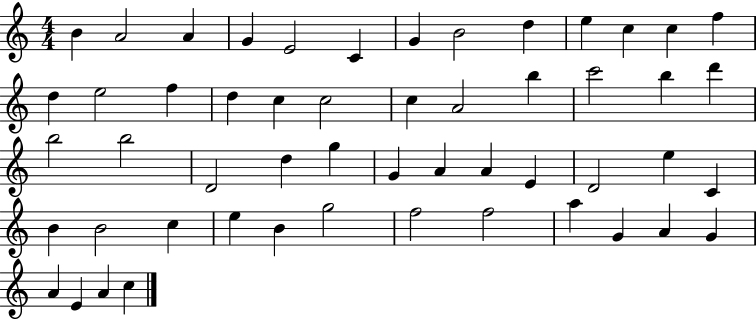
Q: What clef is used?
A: treble